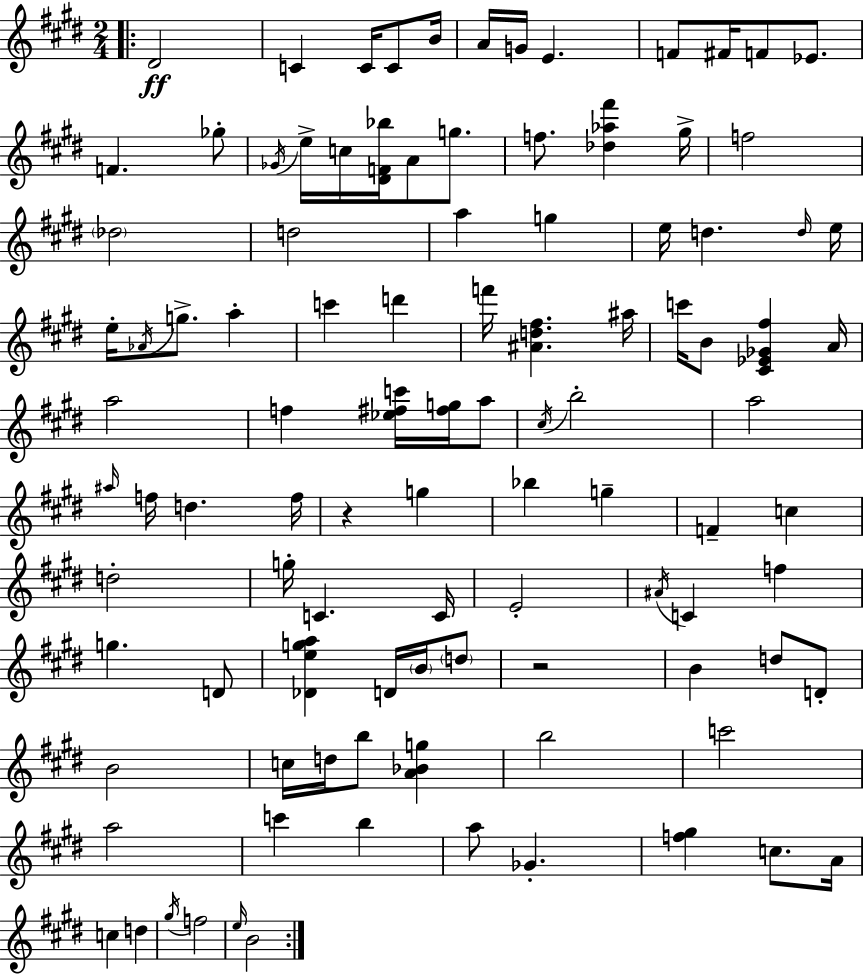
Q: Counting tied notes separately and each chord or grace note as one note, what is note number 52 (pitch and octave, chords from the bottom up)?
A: B5